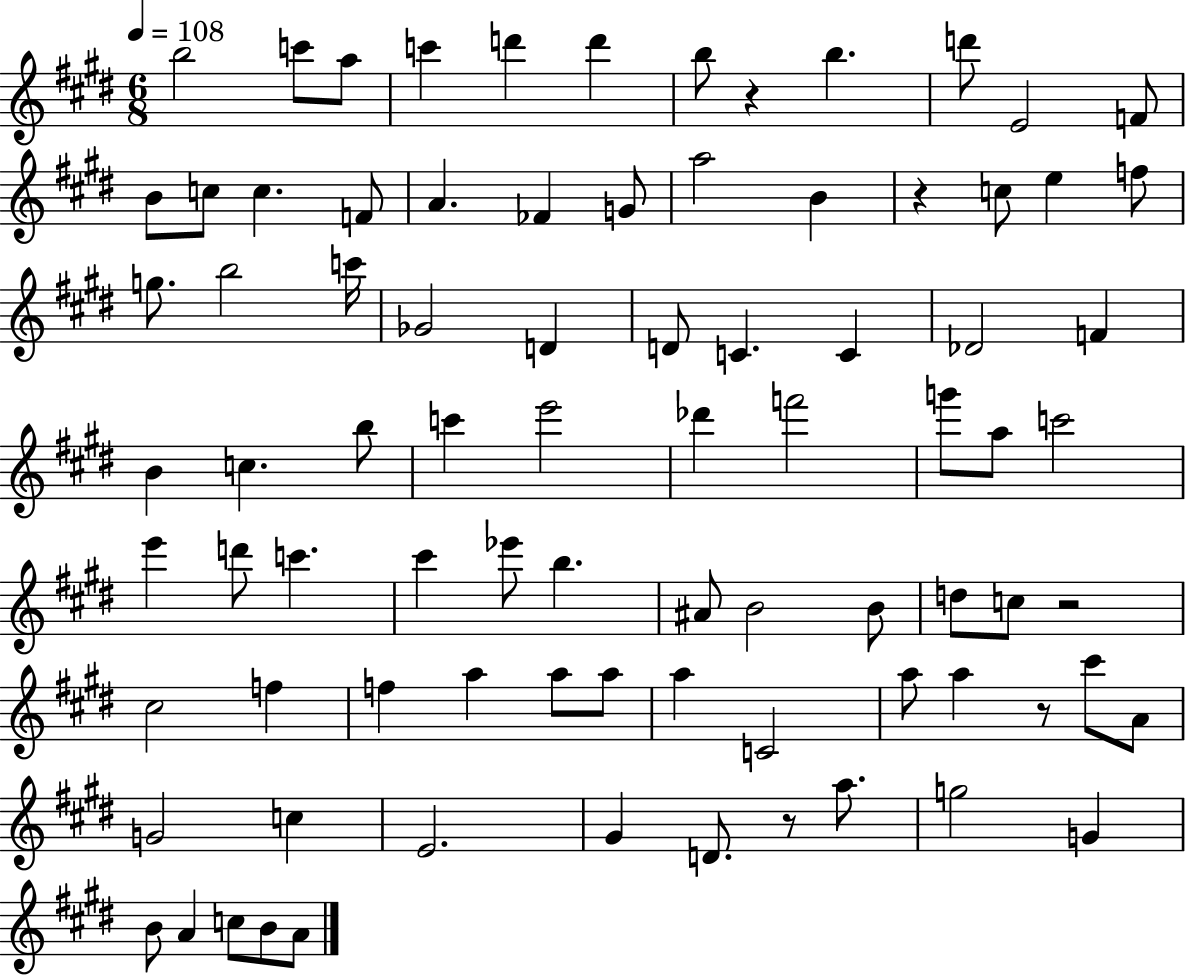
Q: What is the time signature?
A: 6/8